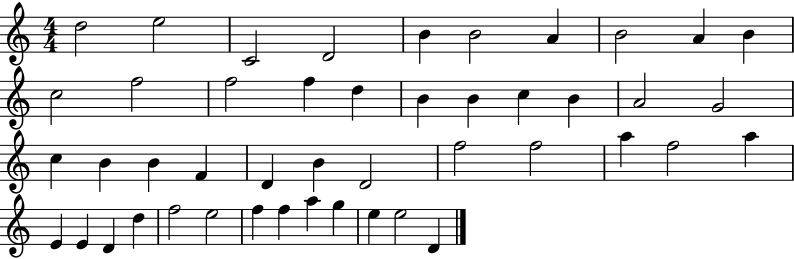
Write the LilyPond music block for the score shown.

{
  \clef treble
  \numericTimeSignature
  \time 4/4
  \key c \major
  d''2 e''2 | c'2 d'2 | b'4 b'2 a'4 | b'2 a'4 b'4 | \break c''2 f''2 | f''2 f''4 d''4 | b'4 b'4 c''4 b'4 | a'2 g'2 | \break c''4 b'4 b'4 f'4 | d'4 b'4 d'2 | f''2 f''2 | a''4 f''2 a''4 | \break e'4 e'4 d'4 d''4 | f''2 e''2 | f''4 f''4 a''4 g''4 | e''4 e''2 d'4 | \break \bar "|."
}